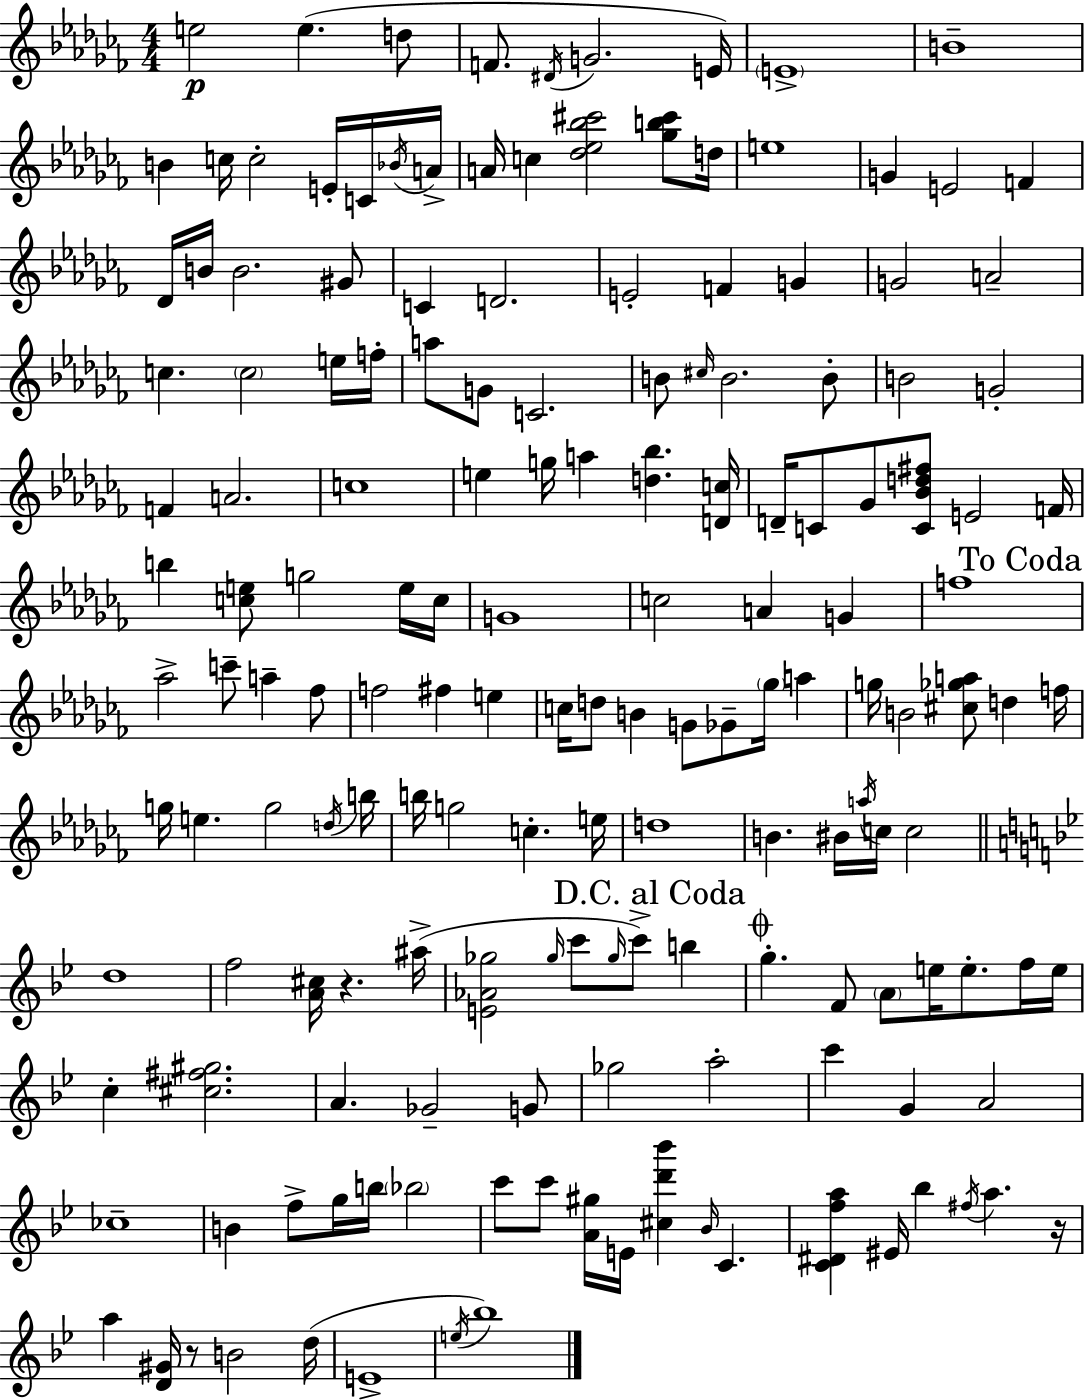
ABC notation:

X:1
T:
M:4/4
L:1/8
K:Abm
!p!=e4 (=e3 =d | =F3/2 {/^D/2} =G6 =E/2) | !accent!=E8 | !tenuto!=B8 |
=B2 =c/2 .=c4 .=E/2 =C/2 {/_B/2} !accent!=A/2 | =A/2 =c2 [deb^c']4 [g=b^c'] =d/2 | =e8 | =G2 =E4 =F2 |
D/2 =B/2 =B6 ^G | =C2 =D6 | .=E4 =F2 =G2 | =G4 !tenuto!=A4 |
=c3 =c4 =e/2 .=f/2 | =a =G =C6 | =B {^c/2} =B6 .=B | =B4 .=G4 |
=F2 =A6 | =c8 | =e2 =g/2 =a2 [=db]3 [=D=c]/2 | !tenuto!=D/2 =C G [=CB=d^f] =E4 =F/2 |
=b2 [=c=e] =g4 =e/2 =c/2 | =G8 | =c4 =A2 =G2 | =f8 "^To Coda"|
!accent!a4 !tenuto!=c' !tenuto!=a2 f | =f4 ^f2 =e2 | =c/2 =d =B2 =G !tenuto!_G _g/2 =a2 | =g/2 =B4 [^c_g=a] =d2 =f/2 |
=g/2 =e3 =g4 {/=d/2} =b/2 | =b/2 =g4 .=c3 =e/2 | =d8 | =B3 ^B/2 {/=a/2} =c/2 =c4 ||
K:Bb
d8 | f4 [A^c]/2 z3 (!accent!^a/2 | [=E_A_g]4 {_g/2} c' {_g/2} !accent!c') =b2 "^D.C. al Coda"| !coda!.g3 F A =e/2 .=e3/2 f/2 =e/2 |
.c2 [^c^f^g]6 | A3 !tenuto!_G4 =G | _g4 .a4 | c'2 G2 A4 |
!tenuto!_c8 | =B2 !accent!f g/2 =b/2 _b4 | c' c' [A^g]/2 =E/2 [^cd'b']2 {B/2} =C3 | [C^Dfa]2 ^E/2 b2 {/^f/2} a3 z/2 |
a2 [D^G]/2 z =B4 (d/2 | !accent!=E8 | {/=e/2} b8) |]